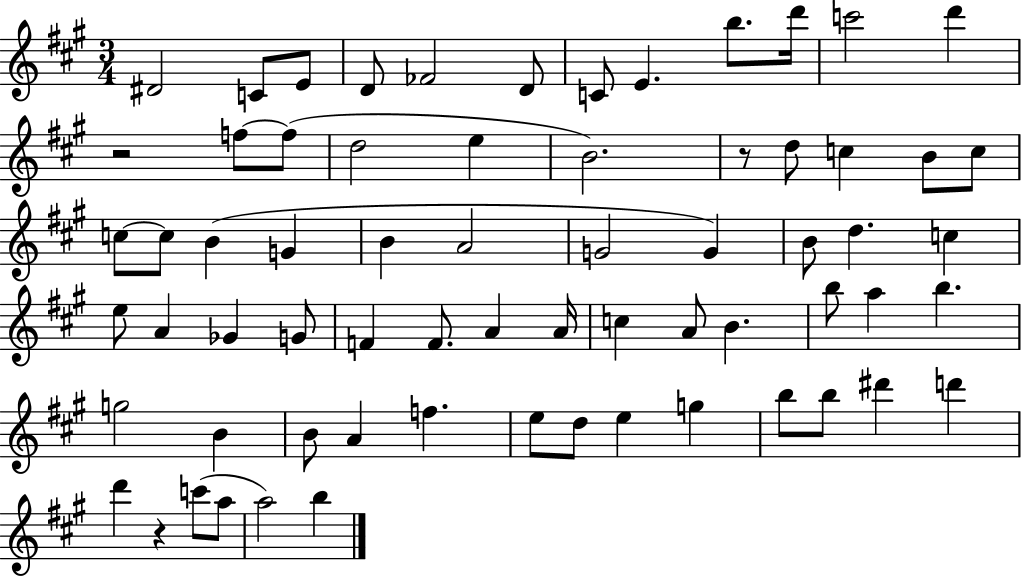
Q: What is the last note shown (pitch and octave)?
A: B5